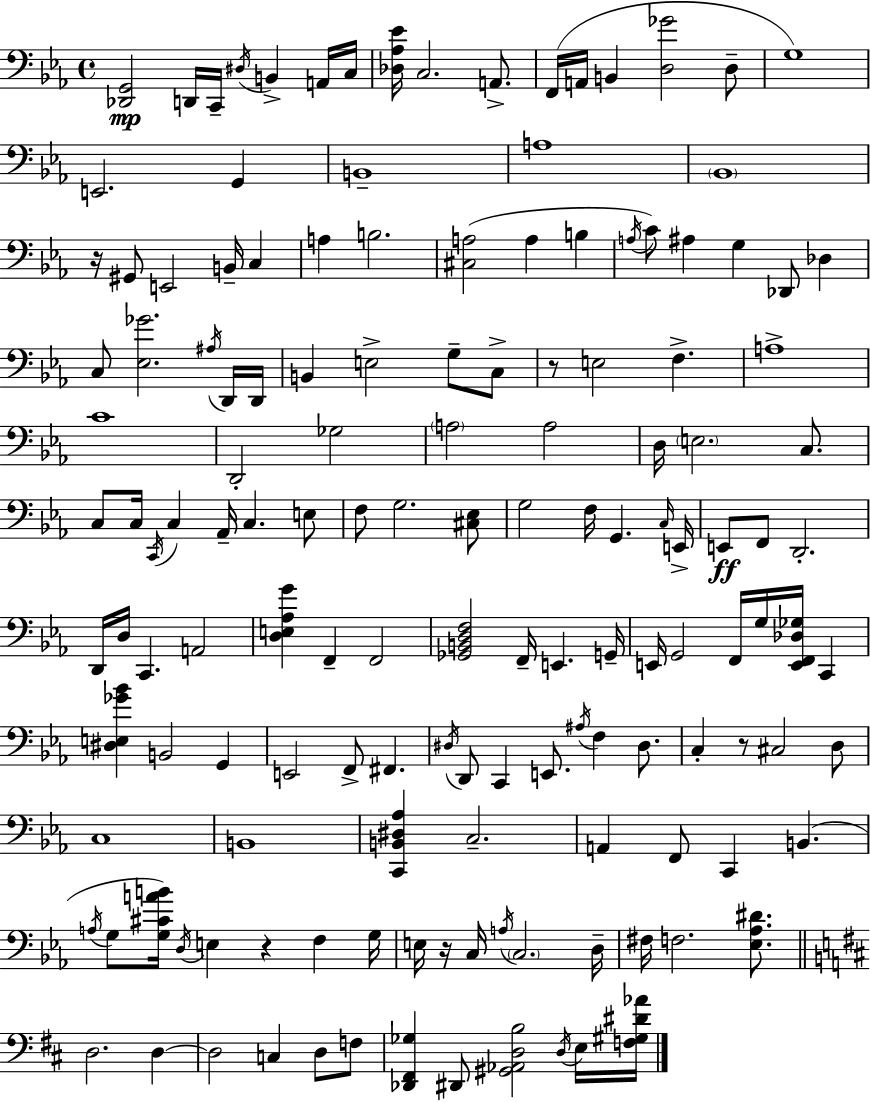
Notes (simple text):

[Db2,G2]/h D2/s C2/s {D#3/s} B2/q A2/s C3/s [Db3,Ab3,Eb4]/s C3/h. A2/e. F2/s A2/s B2/q [D3,Gb4]/h D3/e G3/w E2/h. G2/q B2/w A3/w Bb2/w R/s G#2/e E2/h B2/s C3/q A3/q B3/h. [C#3,A3]/h A3/q B3/q {A3/s} C4/e A#3/q G3/q Db2/e Db3/q C3/e [Eb3,Gb4]/h. {A#3/s} D2/s D2/s B2/q E3/h G3/e C3/e R/e E3/h F3/q. A3/w C4/w D2/h Gb3/h A3/h A3/h D3/s E3/h. C3/e. C3/e C3/s {C2/s} C3/q Ab2/s C3/q. E3/e F3/e G3/h. [C#3,Eb3]/e G3/h F3/s G2/q. {C3/s} E2/s E2/e F2/e D2/h. D2/s D3/s C2/q. A2/h [D3,E3,Ab3,G4]/q F2/q F2/h [Gb2,B2,D3,F3]/h F2/s E2/q. G2/s E2/s G2/h F2/s G3/s [E2,F2,Db3,Gb3]/s C2/q [D#3,E3,Gb4,Bb4]/q B2/h G2/q E2/h F2/e F#2/q. {D#3/s} D2/e C2/q E2/e. {A#3/s} F3/q D#3/e. C3/q R/e C#3/h D3/e C3/w B2/w [C2,B2,D#3,Ab3]/q C3/h. A2/q F2/e C2/q B2/q. {A3/s} G3/e [G3,C#4,A4,B4]/s {D3/s} E3/q R/q F3/q G3/s E3/s R/s C3/s {A3/s} C3/h. D3/s F#3/s F3/h. [Eb3,Ab3,D#4]/e. D3/h. D3/q D3/h C3/q D3/e F3/e [Db2,F#2,Gb3]/q D#2/e [G#2,Ab2,D3,B3]/h {D3/s} E3/s [F3,G#3,D#4,Ab4]/s